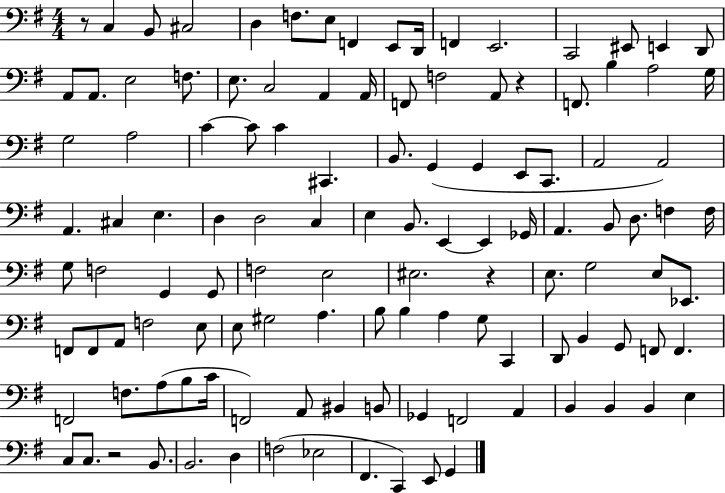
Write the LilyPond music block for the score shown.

{
  \clef bass
  \numericTimeSignature
  \time 4/4
  \key g \major
  r8 c4 b,8 cis2 | d4 f8. e8 f,4 e,8 d,16 | f,4 e,2. | c,2 eis,8 e,4 d,8 | \break a,8 a,8. e2 f8. | e8. c2 a,4 a,16 | f,8 f2 a,8 r4 | f,8. b4 a2 g16 | \break g2 a2 | c'4~ c'8 c'4 cis,4. | b,8. g,4( g,4 e,8 c,8. | a,2 a,2) | \break a,4. cis4 e4. | d4 d2 c4 | e4 b,8. e,4~ e,4 ges,16 | a,4. b,8 d8. f4 f16 | \break g8 f2 g,4 g,8 | f2 e2 | eis2. r4 | e8. g2 e8 ees,8. | \break f,8 f,8 a,8 f2 e8 | e8 gis2 a4. | b8 b4 a4 g8 c,4 | d,8 b,4 g,8 f,8 f,4. | \break f,2 f8. a8( b8 c'16 | f,2) a,8 bis,4 b,8 | ges,4 f,2 a,4 | b,4 b,4 b,4 e4 | \break c8 c8. r2 b,8. | b,2. d4 | f2( ees2 | fis,4. c,4) e,8 g,4 | \break \bar "|."
}